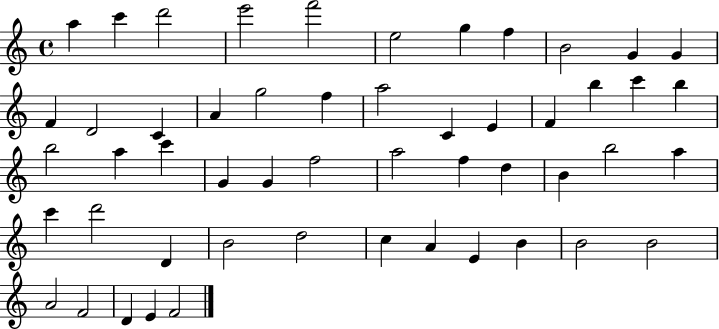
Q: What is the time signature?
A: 4/4